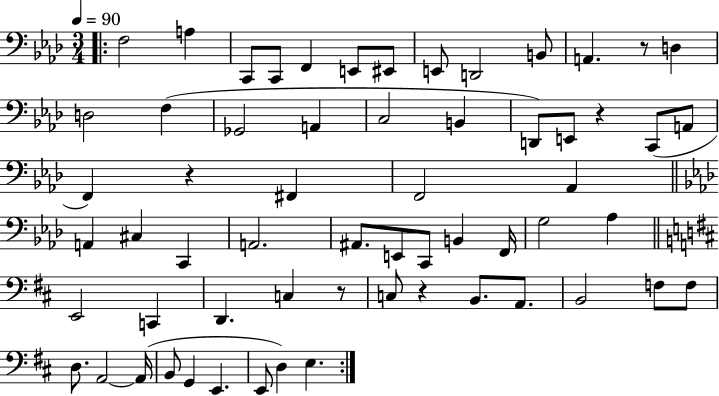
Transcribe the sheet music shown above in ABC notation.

X:1
T:
M:3/4
L:1/8
Q:1/4=90
K:Ab clef=bass
|: F,4 =A,2 | C,, C,, F,,2 =E,, ^E,, | =E,, =D,,4 =B,, | =A,,3 z =D,2 |
=D,4 (F,2 | _G,,4 =A,,2 | C,4 =B,,2 | =D,,) =E,, z2 (C,, =A,, |
F,,2) z2 ^F,,2 | F,,4 A,,2 ||
K:Ab clef=bass
=A,,2 ^C,2 =C,,2 | =A,,6 | ^A,,3/2 =E,, C,, =B,,2 F,,/2 | G,4 A,2 ||
K:D clef=bass
E,,4 =C,,2 | D,,3 =C,2 z | =C, z2 B,,3/2 A,,3/2 | B,,4 =F, =F, |
D,3/2 A,,4- (A,,/2 | B,, G,,2 E,,3 | E,, D,2) E,3 :|